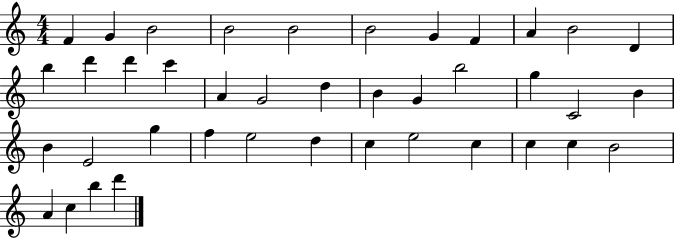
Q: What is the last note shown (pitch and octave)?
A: D6